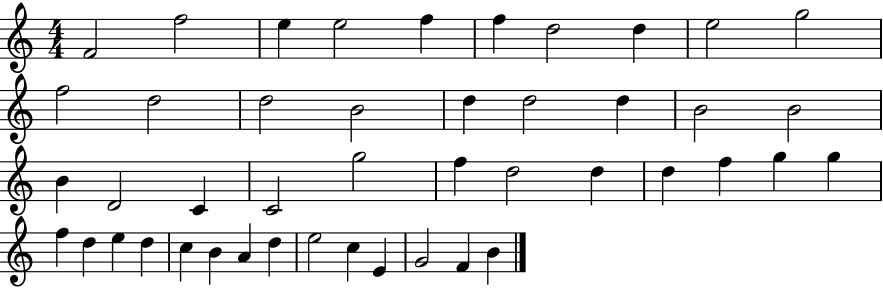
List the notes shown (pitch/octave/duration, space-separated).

F4/h F5/h E5/q E5/h F5/q F5/q D5/h D5/q E5/h G5/h F5/h D5/h D5/h B4/h D5/q D5/h D5/q B4/h B4/h B4/q D4/h C4/q C4/h G5/h F5/q D5/h D5/q D5/q F5/q G5/q G5/q F5/q D5/q E5/q D5/q C5/q B4/q A4/q D5/q E5/h C5/q E4/q G4/h F4/q B4/q